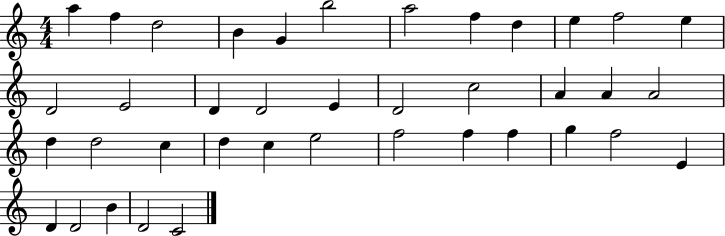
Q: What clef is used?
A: treble